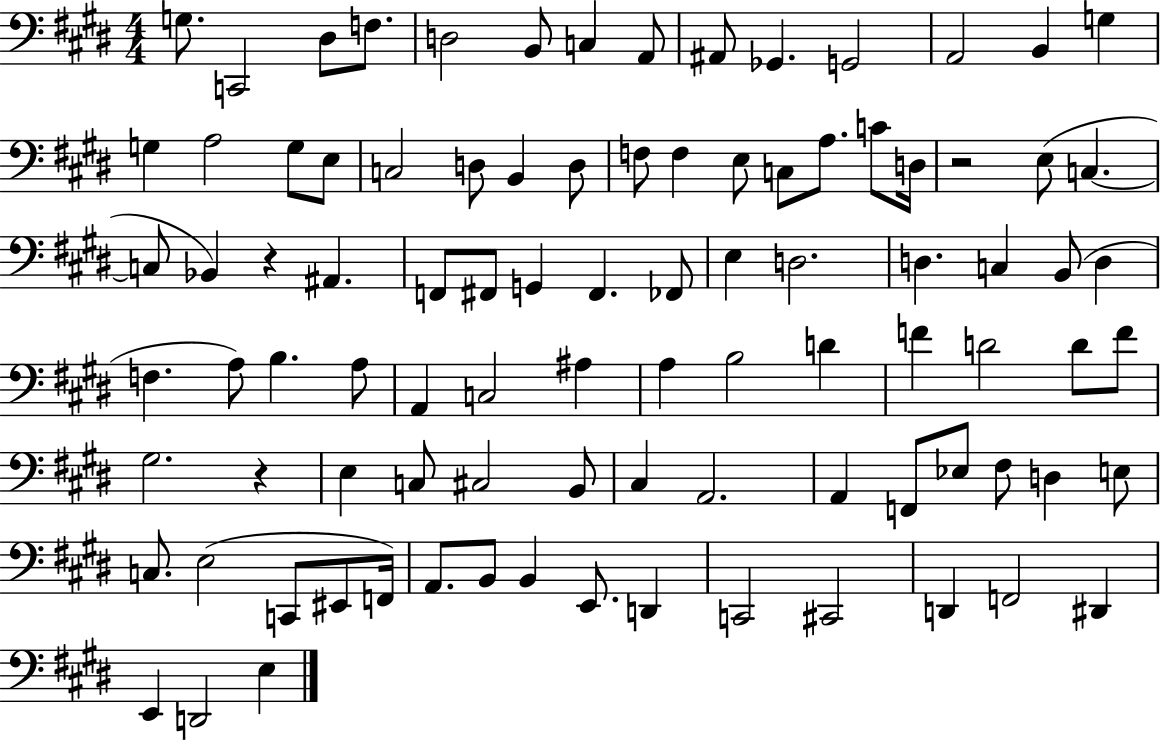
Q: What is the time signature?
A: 4/4